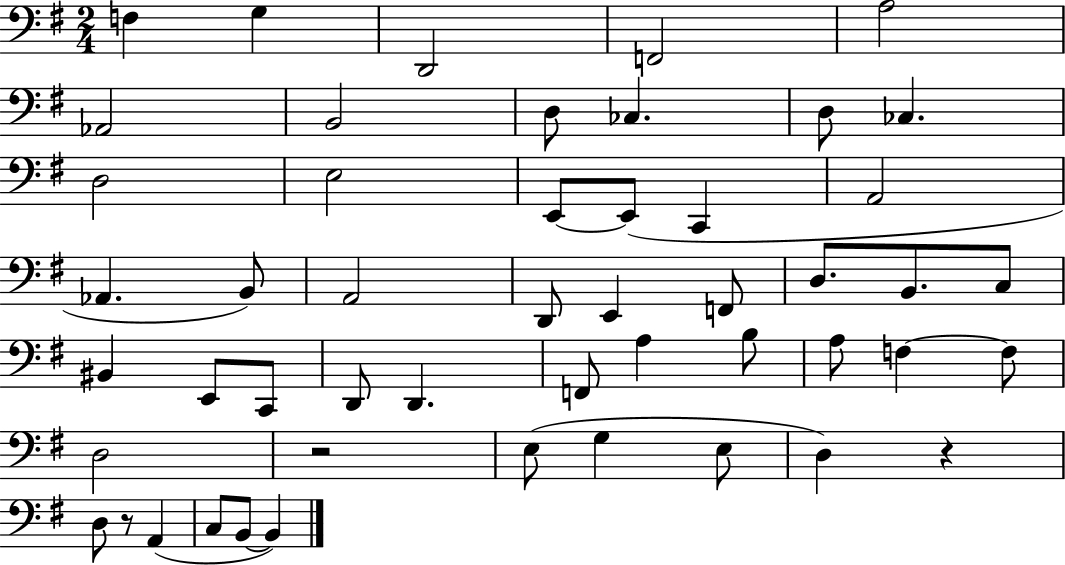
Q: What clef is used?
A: bass